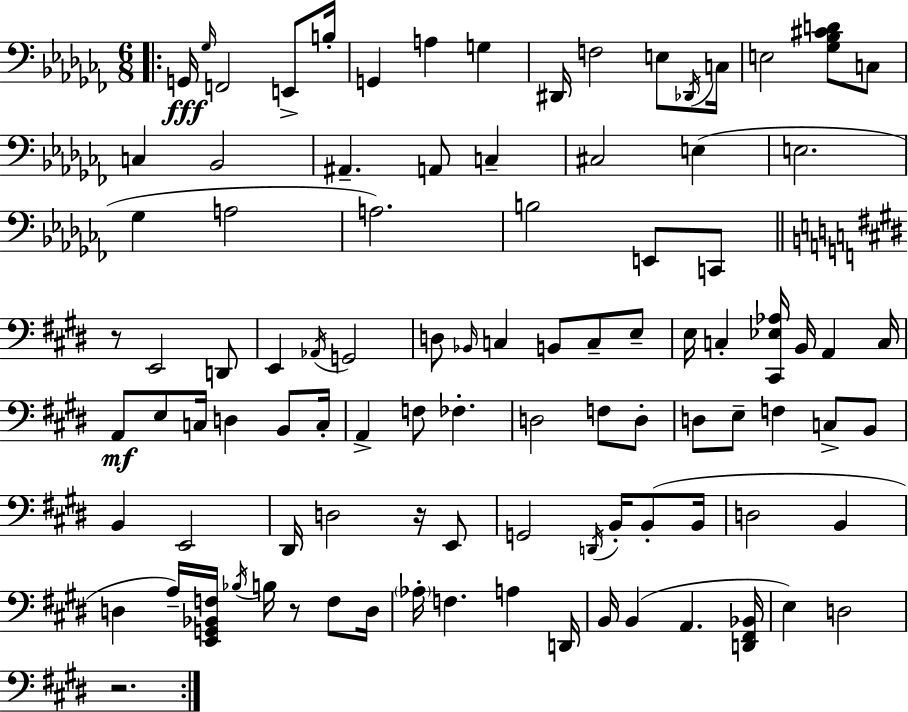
G2/s {Gb3/s} F2/h E2/e B3/s G2/q A3/q G3/q D#2/s F3/h E3/e {Db2/s} C3/s E3/h [Gb3,Bb3,C#4,D4]/e C3/e C3/q Bb2/h A#2/q. A2/e C3/q C#3/h E3/q E3/h. Gb3/q A3/h A3/h. B3/h E2/e C2/e R/e E2/h D2/e E2/q {Ab2/s} G2/h D3/e {Bb2/s} C3/q B2/e C3/e E3/e E3/s C3/q [C#2,Eb3,Ab3]/s B2/s A2/q C3/s A2/e E3/e C3/s D3/q B2/e C3/s A2/q F3/e Fb3/q. D3/h F3/e D3/e D3/e E3/e F3/q C3/e B2/e B2/q E2/h D#2/s D3/h R/s E2/e G2/h {D2/s} B2/s B2/e B2/s D3/h B2/q D3/q A3/s [E2,G2,Bb2,F3]/s {Bb3/s} B3/s R/e F3/e D3/s Ab3/s F3/q. A3/q D2/s B2/s B2/q A2/q. [D2,F#2,Bb2]/s E3/q D3/h R/h.